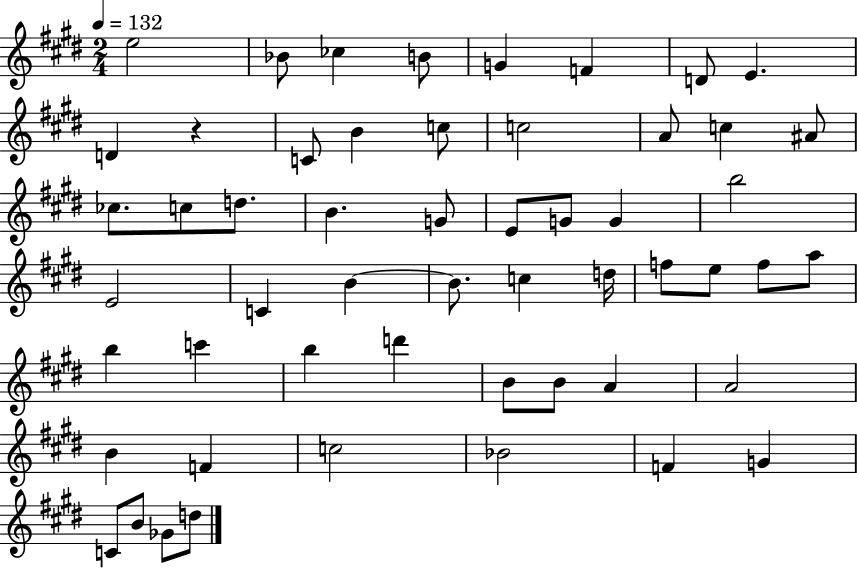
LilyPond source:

{
  \clef treble
  \numericTimeSignature
  \time 2/4
  \key e \major
  \tempo 4 = 132
  e''2 | bes'8 ces''4 b'8 | g'4 f'4 | d'8 e'4. | \break d'4 r4 | c'8 b'4 c''8 | c''2 | a'8 c''4 ais'8 | \break ces''8. c''8 d''8. | b'4. g'8 | e'8 g'8 g'4 | b''2 | \break e'2 | c'4 b'4~ | b'8. c''4 d''16 | f''8 e''8 f''8 a''8 | \break b''4 c'''4 | b''4 d'''4 | b'8 b'8 a'4 | a'2 | \break b'4 f'4 | c''2 | bes'2 | f'4 g'4 | \break c'8 b'8 ges'8 d''8 | \bar "|."
}